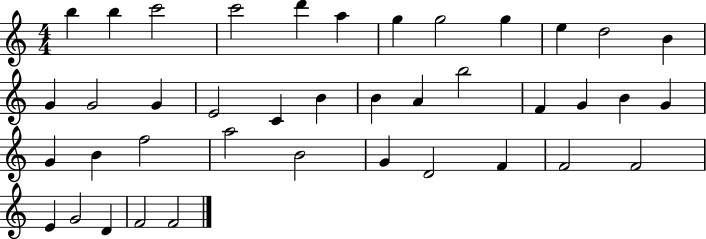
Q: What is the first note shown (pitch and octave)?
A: B5